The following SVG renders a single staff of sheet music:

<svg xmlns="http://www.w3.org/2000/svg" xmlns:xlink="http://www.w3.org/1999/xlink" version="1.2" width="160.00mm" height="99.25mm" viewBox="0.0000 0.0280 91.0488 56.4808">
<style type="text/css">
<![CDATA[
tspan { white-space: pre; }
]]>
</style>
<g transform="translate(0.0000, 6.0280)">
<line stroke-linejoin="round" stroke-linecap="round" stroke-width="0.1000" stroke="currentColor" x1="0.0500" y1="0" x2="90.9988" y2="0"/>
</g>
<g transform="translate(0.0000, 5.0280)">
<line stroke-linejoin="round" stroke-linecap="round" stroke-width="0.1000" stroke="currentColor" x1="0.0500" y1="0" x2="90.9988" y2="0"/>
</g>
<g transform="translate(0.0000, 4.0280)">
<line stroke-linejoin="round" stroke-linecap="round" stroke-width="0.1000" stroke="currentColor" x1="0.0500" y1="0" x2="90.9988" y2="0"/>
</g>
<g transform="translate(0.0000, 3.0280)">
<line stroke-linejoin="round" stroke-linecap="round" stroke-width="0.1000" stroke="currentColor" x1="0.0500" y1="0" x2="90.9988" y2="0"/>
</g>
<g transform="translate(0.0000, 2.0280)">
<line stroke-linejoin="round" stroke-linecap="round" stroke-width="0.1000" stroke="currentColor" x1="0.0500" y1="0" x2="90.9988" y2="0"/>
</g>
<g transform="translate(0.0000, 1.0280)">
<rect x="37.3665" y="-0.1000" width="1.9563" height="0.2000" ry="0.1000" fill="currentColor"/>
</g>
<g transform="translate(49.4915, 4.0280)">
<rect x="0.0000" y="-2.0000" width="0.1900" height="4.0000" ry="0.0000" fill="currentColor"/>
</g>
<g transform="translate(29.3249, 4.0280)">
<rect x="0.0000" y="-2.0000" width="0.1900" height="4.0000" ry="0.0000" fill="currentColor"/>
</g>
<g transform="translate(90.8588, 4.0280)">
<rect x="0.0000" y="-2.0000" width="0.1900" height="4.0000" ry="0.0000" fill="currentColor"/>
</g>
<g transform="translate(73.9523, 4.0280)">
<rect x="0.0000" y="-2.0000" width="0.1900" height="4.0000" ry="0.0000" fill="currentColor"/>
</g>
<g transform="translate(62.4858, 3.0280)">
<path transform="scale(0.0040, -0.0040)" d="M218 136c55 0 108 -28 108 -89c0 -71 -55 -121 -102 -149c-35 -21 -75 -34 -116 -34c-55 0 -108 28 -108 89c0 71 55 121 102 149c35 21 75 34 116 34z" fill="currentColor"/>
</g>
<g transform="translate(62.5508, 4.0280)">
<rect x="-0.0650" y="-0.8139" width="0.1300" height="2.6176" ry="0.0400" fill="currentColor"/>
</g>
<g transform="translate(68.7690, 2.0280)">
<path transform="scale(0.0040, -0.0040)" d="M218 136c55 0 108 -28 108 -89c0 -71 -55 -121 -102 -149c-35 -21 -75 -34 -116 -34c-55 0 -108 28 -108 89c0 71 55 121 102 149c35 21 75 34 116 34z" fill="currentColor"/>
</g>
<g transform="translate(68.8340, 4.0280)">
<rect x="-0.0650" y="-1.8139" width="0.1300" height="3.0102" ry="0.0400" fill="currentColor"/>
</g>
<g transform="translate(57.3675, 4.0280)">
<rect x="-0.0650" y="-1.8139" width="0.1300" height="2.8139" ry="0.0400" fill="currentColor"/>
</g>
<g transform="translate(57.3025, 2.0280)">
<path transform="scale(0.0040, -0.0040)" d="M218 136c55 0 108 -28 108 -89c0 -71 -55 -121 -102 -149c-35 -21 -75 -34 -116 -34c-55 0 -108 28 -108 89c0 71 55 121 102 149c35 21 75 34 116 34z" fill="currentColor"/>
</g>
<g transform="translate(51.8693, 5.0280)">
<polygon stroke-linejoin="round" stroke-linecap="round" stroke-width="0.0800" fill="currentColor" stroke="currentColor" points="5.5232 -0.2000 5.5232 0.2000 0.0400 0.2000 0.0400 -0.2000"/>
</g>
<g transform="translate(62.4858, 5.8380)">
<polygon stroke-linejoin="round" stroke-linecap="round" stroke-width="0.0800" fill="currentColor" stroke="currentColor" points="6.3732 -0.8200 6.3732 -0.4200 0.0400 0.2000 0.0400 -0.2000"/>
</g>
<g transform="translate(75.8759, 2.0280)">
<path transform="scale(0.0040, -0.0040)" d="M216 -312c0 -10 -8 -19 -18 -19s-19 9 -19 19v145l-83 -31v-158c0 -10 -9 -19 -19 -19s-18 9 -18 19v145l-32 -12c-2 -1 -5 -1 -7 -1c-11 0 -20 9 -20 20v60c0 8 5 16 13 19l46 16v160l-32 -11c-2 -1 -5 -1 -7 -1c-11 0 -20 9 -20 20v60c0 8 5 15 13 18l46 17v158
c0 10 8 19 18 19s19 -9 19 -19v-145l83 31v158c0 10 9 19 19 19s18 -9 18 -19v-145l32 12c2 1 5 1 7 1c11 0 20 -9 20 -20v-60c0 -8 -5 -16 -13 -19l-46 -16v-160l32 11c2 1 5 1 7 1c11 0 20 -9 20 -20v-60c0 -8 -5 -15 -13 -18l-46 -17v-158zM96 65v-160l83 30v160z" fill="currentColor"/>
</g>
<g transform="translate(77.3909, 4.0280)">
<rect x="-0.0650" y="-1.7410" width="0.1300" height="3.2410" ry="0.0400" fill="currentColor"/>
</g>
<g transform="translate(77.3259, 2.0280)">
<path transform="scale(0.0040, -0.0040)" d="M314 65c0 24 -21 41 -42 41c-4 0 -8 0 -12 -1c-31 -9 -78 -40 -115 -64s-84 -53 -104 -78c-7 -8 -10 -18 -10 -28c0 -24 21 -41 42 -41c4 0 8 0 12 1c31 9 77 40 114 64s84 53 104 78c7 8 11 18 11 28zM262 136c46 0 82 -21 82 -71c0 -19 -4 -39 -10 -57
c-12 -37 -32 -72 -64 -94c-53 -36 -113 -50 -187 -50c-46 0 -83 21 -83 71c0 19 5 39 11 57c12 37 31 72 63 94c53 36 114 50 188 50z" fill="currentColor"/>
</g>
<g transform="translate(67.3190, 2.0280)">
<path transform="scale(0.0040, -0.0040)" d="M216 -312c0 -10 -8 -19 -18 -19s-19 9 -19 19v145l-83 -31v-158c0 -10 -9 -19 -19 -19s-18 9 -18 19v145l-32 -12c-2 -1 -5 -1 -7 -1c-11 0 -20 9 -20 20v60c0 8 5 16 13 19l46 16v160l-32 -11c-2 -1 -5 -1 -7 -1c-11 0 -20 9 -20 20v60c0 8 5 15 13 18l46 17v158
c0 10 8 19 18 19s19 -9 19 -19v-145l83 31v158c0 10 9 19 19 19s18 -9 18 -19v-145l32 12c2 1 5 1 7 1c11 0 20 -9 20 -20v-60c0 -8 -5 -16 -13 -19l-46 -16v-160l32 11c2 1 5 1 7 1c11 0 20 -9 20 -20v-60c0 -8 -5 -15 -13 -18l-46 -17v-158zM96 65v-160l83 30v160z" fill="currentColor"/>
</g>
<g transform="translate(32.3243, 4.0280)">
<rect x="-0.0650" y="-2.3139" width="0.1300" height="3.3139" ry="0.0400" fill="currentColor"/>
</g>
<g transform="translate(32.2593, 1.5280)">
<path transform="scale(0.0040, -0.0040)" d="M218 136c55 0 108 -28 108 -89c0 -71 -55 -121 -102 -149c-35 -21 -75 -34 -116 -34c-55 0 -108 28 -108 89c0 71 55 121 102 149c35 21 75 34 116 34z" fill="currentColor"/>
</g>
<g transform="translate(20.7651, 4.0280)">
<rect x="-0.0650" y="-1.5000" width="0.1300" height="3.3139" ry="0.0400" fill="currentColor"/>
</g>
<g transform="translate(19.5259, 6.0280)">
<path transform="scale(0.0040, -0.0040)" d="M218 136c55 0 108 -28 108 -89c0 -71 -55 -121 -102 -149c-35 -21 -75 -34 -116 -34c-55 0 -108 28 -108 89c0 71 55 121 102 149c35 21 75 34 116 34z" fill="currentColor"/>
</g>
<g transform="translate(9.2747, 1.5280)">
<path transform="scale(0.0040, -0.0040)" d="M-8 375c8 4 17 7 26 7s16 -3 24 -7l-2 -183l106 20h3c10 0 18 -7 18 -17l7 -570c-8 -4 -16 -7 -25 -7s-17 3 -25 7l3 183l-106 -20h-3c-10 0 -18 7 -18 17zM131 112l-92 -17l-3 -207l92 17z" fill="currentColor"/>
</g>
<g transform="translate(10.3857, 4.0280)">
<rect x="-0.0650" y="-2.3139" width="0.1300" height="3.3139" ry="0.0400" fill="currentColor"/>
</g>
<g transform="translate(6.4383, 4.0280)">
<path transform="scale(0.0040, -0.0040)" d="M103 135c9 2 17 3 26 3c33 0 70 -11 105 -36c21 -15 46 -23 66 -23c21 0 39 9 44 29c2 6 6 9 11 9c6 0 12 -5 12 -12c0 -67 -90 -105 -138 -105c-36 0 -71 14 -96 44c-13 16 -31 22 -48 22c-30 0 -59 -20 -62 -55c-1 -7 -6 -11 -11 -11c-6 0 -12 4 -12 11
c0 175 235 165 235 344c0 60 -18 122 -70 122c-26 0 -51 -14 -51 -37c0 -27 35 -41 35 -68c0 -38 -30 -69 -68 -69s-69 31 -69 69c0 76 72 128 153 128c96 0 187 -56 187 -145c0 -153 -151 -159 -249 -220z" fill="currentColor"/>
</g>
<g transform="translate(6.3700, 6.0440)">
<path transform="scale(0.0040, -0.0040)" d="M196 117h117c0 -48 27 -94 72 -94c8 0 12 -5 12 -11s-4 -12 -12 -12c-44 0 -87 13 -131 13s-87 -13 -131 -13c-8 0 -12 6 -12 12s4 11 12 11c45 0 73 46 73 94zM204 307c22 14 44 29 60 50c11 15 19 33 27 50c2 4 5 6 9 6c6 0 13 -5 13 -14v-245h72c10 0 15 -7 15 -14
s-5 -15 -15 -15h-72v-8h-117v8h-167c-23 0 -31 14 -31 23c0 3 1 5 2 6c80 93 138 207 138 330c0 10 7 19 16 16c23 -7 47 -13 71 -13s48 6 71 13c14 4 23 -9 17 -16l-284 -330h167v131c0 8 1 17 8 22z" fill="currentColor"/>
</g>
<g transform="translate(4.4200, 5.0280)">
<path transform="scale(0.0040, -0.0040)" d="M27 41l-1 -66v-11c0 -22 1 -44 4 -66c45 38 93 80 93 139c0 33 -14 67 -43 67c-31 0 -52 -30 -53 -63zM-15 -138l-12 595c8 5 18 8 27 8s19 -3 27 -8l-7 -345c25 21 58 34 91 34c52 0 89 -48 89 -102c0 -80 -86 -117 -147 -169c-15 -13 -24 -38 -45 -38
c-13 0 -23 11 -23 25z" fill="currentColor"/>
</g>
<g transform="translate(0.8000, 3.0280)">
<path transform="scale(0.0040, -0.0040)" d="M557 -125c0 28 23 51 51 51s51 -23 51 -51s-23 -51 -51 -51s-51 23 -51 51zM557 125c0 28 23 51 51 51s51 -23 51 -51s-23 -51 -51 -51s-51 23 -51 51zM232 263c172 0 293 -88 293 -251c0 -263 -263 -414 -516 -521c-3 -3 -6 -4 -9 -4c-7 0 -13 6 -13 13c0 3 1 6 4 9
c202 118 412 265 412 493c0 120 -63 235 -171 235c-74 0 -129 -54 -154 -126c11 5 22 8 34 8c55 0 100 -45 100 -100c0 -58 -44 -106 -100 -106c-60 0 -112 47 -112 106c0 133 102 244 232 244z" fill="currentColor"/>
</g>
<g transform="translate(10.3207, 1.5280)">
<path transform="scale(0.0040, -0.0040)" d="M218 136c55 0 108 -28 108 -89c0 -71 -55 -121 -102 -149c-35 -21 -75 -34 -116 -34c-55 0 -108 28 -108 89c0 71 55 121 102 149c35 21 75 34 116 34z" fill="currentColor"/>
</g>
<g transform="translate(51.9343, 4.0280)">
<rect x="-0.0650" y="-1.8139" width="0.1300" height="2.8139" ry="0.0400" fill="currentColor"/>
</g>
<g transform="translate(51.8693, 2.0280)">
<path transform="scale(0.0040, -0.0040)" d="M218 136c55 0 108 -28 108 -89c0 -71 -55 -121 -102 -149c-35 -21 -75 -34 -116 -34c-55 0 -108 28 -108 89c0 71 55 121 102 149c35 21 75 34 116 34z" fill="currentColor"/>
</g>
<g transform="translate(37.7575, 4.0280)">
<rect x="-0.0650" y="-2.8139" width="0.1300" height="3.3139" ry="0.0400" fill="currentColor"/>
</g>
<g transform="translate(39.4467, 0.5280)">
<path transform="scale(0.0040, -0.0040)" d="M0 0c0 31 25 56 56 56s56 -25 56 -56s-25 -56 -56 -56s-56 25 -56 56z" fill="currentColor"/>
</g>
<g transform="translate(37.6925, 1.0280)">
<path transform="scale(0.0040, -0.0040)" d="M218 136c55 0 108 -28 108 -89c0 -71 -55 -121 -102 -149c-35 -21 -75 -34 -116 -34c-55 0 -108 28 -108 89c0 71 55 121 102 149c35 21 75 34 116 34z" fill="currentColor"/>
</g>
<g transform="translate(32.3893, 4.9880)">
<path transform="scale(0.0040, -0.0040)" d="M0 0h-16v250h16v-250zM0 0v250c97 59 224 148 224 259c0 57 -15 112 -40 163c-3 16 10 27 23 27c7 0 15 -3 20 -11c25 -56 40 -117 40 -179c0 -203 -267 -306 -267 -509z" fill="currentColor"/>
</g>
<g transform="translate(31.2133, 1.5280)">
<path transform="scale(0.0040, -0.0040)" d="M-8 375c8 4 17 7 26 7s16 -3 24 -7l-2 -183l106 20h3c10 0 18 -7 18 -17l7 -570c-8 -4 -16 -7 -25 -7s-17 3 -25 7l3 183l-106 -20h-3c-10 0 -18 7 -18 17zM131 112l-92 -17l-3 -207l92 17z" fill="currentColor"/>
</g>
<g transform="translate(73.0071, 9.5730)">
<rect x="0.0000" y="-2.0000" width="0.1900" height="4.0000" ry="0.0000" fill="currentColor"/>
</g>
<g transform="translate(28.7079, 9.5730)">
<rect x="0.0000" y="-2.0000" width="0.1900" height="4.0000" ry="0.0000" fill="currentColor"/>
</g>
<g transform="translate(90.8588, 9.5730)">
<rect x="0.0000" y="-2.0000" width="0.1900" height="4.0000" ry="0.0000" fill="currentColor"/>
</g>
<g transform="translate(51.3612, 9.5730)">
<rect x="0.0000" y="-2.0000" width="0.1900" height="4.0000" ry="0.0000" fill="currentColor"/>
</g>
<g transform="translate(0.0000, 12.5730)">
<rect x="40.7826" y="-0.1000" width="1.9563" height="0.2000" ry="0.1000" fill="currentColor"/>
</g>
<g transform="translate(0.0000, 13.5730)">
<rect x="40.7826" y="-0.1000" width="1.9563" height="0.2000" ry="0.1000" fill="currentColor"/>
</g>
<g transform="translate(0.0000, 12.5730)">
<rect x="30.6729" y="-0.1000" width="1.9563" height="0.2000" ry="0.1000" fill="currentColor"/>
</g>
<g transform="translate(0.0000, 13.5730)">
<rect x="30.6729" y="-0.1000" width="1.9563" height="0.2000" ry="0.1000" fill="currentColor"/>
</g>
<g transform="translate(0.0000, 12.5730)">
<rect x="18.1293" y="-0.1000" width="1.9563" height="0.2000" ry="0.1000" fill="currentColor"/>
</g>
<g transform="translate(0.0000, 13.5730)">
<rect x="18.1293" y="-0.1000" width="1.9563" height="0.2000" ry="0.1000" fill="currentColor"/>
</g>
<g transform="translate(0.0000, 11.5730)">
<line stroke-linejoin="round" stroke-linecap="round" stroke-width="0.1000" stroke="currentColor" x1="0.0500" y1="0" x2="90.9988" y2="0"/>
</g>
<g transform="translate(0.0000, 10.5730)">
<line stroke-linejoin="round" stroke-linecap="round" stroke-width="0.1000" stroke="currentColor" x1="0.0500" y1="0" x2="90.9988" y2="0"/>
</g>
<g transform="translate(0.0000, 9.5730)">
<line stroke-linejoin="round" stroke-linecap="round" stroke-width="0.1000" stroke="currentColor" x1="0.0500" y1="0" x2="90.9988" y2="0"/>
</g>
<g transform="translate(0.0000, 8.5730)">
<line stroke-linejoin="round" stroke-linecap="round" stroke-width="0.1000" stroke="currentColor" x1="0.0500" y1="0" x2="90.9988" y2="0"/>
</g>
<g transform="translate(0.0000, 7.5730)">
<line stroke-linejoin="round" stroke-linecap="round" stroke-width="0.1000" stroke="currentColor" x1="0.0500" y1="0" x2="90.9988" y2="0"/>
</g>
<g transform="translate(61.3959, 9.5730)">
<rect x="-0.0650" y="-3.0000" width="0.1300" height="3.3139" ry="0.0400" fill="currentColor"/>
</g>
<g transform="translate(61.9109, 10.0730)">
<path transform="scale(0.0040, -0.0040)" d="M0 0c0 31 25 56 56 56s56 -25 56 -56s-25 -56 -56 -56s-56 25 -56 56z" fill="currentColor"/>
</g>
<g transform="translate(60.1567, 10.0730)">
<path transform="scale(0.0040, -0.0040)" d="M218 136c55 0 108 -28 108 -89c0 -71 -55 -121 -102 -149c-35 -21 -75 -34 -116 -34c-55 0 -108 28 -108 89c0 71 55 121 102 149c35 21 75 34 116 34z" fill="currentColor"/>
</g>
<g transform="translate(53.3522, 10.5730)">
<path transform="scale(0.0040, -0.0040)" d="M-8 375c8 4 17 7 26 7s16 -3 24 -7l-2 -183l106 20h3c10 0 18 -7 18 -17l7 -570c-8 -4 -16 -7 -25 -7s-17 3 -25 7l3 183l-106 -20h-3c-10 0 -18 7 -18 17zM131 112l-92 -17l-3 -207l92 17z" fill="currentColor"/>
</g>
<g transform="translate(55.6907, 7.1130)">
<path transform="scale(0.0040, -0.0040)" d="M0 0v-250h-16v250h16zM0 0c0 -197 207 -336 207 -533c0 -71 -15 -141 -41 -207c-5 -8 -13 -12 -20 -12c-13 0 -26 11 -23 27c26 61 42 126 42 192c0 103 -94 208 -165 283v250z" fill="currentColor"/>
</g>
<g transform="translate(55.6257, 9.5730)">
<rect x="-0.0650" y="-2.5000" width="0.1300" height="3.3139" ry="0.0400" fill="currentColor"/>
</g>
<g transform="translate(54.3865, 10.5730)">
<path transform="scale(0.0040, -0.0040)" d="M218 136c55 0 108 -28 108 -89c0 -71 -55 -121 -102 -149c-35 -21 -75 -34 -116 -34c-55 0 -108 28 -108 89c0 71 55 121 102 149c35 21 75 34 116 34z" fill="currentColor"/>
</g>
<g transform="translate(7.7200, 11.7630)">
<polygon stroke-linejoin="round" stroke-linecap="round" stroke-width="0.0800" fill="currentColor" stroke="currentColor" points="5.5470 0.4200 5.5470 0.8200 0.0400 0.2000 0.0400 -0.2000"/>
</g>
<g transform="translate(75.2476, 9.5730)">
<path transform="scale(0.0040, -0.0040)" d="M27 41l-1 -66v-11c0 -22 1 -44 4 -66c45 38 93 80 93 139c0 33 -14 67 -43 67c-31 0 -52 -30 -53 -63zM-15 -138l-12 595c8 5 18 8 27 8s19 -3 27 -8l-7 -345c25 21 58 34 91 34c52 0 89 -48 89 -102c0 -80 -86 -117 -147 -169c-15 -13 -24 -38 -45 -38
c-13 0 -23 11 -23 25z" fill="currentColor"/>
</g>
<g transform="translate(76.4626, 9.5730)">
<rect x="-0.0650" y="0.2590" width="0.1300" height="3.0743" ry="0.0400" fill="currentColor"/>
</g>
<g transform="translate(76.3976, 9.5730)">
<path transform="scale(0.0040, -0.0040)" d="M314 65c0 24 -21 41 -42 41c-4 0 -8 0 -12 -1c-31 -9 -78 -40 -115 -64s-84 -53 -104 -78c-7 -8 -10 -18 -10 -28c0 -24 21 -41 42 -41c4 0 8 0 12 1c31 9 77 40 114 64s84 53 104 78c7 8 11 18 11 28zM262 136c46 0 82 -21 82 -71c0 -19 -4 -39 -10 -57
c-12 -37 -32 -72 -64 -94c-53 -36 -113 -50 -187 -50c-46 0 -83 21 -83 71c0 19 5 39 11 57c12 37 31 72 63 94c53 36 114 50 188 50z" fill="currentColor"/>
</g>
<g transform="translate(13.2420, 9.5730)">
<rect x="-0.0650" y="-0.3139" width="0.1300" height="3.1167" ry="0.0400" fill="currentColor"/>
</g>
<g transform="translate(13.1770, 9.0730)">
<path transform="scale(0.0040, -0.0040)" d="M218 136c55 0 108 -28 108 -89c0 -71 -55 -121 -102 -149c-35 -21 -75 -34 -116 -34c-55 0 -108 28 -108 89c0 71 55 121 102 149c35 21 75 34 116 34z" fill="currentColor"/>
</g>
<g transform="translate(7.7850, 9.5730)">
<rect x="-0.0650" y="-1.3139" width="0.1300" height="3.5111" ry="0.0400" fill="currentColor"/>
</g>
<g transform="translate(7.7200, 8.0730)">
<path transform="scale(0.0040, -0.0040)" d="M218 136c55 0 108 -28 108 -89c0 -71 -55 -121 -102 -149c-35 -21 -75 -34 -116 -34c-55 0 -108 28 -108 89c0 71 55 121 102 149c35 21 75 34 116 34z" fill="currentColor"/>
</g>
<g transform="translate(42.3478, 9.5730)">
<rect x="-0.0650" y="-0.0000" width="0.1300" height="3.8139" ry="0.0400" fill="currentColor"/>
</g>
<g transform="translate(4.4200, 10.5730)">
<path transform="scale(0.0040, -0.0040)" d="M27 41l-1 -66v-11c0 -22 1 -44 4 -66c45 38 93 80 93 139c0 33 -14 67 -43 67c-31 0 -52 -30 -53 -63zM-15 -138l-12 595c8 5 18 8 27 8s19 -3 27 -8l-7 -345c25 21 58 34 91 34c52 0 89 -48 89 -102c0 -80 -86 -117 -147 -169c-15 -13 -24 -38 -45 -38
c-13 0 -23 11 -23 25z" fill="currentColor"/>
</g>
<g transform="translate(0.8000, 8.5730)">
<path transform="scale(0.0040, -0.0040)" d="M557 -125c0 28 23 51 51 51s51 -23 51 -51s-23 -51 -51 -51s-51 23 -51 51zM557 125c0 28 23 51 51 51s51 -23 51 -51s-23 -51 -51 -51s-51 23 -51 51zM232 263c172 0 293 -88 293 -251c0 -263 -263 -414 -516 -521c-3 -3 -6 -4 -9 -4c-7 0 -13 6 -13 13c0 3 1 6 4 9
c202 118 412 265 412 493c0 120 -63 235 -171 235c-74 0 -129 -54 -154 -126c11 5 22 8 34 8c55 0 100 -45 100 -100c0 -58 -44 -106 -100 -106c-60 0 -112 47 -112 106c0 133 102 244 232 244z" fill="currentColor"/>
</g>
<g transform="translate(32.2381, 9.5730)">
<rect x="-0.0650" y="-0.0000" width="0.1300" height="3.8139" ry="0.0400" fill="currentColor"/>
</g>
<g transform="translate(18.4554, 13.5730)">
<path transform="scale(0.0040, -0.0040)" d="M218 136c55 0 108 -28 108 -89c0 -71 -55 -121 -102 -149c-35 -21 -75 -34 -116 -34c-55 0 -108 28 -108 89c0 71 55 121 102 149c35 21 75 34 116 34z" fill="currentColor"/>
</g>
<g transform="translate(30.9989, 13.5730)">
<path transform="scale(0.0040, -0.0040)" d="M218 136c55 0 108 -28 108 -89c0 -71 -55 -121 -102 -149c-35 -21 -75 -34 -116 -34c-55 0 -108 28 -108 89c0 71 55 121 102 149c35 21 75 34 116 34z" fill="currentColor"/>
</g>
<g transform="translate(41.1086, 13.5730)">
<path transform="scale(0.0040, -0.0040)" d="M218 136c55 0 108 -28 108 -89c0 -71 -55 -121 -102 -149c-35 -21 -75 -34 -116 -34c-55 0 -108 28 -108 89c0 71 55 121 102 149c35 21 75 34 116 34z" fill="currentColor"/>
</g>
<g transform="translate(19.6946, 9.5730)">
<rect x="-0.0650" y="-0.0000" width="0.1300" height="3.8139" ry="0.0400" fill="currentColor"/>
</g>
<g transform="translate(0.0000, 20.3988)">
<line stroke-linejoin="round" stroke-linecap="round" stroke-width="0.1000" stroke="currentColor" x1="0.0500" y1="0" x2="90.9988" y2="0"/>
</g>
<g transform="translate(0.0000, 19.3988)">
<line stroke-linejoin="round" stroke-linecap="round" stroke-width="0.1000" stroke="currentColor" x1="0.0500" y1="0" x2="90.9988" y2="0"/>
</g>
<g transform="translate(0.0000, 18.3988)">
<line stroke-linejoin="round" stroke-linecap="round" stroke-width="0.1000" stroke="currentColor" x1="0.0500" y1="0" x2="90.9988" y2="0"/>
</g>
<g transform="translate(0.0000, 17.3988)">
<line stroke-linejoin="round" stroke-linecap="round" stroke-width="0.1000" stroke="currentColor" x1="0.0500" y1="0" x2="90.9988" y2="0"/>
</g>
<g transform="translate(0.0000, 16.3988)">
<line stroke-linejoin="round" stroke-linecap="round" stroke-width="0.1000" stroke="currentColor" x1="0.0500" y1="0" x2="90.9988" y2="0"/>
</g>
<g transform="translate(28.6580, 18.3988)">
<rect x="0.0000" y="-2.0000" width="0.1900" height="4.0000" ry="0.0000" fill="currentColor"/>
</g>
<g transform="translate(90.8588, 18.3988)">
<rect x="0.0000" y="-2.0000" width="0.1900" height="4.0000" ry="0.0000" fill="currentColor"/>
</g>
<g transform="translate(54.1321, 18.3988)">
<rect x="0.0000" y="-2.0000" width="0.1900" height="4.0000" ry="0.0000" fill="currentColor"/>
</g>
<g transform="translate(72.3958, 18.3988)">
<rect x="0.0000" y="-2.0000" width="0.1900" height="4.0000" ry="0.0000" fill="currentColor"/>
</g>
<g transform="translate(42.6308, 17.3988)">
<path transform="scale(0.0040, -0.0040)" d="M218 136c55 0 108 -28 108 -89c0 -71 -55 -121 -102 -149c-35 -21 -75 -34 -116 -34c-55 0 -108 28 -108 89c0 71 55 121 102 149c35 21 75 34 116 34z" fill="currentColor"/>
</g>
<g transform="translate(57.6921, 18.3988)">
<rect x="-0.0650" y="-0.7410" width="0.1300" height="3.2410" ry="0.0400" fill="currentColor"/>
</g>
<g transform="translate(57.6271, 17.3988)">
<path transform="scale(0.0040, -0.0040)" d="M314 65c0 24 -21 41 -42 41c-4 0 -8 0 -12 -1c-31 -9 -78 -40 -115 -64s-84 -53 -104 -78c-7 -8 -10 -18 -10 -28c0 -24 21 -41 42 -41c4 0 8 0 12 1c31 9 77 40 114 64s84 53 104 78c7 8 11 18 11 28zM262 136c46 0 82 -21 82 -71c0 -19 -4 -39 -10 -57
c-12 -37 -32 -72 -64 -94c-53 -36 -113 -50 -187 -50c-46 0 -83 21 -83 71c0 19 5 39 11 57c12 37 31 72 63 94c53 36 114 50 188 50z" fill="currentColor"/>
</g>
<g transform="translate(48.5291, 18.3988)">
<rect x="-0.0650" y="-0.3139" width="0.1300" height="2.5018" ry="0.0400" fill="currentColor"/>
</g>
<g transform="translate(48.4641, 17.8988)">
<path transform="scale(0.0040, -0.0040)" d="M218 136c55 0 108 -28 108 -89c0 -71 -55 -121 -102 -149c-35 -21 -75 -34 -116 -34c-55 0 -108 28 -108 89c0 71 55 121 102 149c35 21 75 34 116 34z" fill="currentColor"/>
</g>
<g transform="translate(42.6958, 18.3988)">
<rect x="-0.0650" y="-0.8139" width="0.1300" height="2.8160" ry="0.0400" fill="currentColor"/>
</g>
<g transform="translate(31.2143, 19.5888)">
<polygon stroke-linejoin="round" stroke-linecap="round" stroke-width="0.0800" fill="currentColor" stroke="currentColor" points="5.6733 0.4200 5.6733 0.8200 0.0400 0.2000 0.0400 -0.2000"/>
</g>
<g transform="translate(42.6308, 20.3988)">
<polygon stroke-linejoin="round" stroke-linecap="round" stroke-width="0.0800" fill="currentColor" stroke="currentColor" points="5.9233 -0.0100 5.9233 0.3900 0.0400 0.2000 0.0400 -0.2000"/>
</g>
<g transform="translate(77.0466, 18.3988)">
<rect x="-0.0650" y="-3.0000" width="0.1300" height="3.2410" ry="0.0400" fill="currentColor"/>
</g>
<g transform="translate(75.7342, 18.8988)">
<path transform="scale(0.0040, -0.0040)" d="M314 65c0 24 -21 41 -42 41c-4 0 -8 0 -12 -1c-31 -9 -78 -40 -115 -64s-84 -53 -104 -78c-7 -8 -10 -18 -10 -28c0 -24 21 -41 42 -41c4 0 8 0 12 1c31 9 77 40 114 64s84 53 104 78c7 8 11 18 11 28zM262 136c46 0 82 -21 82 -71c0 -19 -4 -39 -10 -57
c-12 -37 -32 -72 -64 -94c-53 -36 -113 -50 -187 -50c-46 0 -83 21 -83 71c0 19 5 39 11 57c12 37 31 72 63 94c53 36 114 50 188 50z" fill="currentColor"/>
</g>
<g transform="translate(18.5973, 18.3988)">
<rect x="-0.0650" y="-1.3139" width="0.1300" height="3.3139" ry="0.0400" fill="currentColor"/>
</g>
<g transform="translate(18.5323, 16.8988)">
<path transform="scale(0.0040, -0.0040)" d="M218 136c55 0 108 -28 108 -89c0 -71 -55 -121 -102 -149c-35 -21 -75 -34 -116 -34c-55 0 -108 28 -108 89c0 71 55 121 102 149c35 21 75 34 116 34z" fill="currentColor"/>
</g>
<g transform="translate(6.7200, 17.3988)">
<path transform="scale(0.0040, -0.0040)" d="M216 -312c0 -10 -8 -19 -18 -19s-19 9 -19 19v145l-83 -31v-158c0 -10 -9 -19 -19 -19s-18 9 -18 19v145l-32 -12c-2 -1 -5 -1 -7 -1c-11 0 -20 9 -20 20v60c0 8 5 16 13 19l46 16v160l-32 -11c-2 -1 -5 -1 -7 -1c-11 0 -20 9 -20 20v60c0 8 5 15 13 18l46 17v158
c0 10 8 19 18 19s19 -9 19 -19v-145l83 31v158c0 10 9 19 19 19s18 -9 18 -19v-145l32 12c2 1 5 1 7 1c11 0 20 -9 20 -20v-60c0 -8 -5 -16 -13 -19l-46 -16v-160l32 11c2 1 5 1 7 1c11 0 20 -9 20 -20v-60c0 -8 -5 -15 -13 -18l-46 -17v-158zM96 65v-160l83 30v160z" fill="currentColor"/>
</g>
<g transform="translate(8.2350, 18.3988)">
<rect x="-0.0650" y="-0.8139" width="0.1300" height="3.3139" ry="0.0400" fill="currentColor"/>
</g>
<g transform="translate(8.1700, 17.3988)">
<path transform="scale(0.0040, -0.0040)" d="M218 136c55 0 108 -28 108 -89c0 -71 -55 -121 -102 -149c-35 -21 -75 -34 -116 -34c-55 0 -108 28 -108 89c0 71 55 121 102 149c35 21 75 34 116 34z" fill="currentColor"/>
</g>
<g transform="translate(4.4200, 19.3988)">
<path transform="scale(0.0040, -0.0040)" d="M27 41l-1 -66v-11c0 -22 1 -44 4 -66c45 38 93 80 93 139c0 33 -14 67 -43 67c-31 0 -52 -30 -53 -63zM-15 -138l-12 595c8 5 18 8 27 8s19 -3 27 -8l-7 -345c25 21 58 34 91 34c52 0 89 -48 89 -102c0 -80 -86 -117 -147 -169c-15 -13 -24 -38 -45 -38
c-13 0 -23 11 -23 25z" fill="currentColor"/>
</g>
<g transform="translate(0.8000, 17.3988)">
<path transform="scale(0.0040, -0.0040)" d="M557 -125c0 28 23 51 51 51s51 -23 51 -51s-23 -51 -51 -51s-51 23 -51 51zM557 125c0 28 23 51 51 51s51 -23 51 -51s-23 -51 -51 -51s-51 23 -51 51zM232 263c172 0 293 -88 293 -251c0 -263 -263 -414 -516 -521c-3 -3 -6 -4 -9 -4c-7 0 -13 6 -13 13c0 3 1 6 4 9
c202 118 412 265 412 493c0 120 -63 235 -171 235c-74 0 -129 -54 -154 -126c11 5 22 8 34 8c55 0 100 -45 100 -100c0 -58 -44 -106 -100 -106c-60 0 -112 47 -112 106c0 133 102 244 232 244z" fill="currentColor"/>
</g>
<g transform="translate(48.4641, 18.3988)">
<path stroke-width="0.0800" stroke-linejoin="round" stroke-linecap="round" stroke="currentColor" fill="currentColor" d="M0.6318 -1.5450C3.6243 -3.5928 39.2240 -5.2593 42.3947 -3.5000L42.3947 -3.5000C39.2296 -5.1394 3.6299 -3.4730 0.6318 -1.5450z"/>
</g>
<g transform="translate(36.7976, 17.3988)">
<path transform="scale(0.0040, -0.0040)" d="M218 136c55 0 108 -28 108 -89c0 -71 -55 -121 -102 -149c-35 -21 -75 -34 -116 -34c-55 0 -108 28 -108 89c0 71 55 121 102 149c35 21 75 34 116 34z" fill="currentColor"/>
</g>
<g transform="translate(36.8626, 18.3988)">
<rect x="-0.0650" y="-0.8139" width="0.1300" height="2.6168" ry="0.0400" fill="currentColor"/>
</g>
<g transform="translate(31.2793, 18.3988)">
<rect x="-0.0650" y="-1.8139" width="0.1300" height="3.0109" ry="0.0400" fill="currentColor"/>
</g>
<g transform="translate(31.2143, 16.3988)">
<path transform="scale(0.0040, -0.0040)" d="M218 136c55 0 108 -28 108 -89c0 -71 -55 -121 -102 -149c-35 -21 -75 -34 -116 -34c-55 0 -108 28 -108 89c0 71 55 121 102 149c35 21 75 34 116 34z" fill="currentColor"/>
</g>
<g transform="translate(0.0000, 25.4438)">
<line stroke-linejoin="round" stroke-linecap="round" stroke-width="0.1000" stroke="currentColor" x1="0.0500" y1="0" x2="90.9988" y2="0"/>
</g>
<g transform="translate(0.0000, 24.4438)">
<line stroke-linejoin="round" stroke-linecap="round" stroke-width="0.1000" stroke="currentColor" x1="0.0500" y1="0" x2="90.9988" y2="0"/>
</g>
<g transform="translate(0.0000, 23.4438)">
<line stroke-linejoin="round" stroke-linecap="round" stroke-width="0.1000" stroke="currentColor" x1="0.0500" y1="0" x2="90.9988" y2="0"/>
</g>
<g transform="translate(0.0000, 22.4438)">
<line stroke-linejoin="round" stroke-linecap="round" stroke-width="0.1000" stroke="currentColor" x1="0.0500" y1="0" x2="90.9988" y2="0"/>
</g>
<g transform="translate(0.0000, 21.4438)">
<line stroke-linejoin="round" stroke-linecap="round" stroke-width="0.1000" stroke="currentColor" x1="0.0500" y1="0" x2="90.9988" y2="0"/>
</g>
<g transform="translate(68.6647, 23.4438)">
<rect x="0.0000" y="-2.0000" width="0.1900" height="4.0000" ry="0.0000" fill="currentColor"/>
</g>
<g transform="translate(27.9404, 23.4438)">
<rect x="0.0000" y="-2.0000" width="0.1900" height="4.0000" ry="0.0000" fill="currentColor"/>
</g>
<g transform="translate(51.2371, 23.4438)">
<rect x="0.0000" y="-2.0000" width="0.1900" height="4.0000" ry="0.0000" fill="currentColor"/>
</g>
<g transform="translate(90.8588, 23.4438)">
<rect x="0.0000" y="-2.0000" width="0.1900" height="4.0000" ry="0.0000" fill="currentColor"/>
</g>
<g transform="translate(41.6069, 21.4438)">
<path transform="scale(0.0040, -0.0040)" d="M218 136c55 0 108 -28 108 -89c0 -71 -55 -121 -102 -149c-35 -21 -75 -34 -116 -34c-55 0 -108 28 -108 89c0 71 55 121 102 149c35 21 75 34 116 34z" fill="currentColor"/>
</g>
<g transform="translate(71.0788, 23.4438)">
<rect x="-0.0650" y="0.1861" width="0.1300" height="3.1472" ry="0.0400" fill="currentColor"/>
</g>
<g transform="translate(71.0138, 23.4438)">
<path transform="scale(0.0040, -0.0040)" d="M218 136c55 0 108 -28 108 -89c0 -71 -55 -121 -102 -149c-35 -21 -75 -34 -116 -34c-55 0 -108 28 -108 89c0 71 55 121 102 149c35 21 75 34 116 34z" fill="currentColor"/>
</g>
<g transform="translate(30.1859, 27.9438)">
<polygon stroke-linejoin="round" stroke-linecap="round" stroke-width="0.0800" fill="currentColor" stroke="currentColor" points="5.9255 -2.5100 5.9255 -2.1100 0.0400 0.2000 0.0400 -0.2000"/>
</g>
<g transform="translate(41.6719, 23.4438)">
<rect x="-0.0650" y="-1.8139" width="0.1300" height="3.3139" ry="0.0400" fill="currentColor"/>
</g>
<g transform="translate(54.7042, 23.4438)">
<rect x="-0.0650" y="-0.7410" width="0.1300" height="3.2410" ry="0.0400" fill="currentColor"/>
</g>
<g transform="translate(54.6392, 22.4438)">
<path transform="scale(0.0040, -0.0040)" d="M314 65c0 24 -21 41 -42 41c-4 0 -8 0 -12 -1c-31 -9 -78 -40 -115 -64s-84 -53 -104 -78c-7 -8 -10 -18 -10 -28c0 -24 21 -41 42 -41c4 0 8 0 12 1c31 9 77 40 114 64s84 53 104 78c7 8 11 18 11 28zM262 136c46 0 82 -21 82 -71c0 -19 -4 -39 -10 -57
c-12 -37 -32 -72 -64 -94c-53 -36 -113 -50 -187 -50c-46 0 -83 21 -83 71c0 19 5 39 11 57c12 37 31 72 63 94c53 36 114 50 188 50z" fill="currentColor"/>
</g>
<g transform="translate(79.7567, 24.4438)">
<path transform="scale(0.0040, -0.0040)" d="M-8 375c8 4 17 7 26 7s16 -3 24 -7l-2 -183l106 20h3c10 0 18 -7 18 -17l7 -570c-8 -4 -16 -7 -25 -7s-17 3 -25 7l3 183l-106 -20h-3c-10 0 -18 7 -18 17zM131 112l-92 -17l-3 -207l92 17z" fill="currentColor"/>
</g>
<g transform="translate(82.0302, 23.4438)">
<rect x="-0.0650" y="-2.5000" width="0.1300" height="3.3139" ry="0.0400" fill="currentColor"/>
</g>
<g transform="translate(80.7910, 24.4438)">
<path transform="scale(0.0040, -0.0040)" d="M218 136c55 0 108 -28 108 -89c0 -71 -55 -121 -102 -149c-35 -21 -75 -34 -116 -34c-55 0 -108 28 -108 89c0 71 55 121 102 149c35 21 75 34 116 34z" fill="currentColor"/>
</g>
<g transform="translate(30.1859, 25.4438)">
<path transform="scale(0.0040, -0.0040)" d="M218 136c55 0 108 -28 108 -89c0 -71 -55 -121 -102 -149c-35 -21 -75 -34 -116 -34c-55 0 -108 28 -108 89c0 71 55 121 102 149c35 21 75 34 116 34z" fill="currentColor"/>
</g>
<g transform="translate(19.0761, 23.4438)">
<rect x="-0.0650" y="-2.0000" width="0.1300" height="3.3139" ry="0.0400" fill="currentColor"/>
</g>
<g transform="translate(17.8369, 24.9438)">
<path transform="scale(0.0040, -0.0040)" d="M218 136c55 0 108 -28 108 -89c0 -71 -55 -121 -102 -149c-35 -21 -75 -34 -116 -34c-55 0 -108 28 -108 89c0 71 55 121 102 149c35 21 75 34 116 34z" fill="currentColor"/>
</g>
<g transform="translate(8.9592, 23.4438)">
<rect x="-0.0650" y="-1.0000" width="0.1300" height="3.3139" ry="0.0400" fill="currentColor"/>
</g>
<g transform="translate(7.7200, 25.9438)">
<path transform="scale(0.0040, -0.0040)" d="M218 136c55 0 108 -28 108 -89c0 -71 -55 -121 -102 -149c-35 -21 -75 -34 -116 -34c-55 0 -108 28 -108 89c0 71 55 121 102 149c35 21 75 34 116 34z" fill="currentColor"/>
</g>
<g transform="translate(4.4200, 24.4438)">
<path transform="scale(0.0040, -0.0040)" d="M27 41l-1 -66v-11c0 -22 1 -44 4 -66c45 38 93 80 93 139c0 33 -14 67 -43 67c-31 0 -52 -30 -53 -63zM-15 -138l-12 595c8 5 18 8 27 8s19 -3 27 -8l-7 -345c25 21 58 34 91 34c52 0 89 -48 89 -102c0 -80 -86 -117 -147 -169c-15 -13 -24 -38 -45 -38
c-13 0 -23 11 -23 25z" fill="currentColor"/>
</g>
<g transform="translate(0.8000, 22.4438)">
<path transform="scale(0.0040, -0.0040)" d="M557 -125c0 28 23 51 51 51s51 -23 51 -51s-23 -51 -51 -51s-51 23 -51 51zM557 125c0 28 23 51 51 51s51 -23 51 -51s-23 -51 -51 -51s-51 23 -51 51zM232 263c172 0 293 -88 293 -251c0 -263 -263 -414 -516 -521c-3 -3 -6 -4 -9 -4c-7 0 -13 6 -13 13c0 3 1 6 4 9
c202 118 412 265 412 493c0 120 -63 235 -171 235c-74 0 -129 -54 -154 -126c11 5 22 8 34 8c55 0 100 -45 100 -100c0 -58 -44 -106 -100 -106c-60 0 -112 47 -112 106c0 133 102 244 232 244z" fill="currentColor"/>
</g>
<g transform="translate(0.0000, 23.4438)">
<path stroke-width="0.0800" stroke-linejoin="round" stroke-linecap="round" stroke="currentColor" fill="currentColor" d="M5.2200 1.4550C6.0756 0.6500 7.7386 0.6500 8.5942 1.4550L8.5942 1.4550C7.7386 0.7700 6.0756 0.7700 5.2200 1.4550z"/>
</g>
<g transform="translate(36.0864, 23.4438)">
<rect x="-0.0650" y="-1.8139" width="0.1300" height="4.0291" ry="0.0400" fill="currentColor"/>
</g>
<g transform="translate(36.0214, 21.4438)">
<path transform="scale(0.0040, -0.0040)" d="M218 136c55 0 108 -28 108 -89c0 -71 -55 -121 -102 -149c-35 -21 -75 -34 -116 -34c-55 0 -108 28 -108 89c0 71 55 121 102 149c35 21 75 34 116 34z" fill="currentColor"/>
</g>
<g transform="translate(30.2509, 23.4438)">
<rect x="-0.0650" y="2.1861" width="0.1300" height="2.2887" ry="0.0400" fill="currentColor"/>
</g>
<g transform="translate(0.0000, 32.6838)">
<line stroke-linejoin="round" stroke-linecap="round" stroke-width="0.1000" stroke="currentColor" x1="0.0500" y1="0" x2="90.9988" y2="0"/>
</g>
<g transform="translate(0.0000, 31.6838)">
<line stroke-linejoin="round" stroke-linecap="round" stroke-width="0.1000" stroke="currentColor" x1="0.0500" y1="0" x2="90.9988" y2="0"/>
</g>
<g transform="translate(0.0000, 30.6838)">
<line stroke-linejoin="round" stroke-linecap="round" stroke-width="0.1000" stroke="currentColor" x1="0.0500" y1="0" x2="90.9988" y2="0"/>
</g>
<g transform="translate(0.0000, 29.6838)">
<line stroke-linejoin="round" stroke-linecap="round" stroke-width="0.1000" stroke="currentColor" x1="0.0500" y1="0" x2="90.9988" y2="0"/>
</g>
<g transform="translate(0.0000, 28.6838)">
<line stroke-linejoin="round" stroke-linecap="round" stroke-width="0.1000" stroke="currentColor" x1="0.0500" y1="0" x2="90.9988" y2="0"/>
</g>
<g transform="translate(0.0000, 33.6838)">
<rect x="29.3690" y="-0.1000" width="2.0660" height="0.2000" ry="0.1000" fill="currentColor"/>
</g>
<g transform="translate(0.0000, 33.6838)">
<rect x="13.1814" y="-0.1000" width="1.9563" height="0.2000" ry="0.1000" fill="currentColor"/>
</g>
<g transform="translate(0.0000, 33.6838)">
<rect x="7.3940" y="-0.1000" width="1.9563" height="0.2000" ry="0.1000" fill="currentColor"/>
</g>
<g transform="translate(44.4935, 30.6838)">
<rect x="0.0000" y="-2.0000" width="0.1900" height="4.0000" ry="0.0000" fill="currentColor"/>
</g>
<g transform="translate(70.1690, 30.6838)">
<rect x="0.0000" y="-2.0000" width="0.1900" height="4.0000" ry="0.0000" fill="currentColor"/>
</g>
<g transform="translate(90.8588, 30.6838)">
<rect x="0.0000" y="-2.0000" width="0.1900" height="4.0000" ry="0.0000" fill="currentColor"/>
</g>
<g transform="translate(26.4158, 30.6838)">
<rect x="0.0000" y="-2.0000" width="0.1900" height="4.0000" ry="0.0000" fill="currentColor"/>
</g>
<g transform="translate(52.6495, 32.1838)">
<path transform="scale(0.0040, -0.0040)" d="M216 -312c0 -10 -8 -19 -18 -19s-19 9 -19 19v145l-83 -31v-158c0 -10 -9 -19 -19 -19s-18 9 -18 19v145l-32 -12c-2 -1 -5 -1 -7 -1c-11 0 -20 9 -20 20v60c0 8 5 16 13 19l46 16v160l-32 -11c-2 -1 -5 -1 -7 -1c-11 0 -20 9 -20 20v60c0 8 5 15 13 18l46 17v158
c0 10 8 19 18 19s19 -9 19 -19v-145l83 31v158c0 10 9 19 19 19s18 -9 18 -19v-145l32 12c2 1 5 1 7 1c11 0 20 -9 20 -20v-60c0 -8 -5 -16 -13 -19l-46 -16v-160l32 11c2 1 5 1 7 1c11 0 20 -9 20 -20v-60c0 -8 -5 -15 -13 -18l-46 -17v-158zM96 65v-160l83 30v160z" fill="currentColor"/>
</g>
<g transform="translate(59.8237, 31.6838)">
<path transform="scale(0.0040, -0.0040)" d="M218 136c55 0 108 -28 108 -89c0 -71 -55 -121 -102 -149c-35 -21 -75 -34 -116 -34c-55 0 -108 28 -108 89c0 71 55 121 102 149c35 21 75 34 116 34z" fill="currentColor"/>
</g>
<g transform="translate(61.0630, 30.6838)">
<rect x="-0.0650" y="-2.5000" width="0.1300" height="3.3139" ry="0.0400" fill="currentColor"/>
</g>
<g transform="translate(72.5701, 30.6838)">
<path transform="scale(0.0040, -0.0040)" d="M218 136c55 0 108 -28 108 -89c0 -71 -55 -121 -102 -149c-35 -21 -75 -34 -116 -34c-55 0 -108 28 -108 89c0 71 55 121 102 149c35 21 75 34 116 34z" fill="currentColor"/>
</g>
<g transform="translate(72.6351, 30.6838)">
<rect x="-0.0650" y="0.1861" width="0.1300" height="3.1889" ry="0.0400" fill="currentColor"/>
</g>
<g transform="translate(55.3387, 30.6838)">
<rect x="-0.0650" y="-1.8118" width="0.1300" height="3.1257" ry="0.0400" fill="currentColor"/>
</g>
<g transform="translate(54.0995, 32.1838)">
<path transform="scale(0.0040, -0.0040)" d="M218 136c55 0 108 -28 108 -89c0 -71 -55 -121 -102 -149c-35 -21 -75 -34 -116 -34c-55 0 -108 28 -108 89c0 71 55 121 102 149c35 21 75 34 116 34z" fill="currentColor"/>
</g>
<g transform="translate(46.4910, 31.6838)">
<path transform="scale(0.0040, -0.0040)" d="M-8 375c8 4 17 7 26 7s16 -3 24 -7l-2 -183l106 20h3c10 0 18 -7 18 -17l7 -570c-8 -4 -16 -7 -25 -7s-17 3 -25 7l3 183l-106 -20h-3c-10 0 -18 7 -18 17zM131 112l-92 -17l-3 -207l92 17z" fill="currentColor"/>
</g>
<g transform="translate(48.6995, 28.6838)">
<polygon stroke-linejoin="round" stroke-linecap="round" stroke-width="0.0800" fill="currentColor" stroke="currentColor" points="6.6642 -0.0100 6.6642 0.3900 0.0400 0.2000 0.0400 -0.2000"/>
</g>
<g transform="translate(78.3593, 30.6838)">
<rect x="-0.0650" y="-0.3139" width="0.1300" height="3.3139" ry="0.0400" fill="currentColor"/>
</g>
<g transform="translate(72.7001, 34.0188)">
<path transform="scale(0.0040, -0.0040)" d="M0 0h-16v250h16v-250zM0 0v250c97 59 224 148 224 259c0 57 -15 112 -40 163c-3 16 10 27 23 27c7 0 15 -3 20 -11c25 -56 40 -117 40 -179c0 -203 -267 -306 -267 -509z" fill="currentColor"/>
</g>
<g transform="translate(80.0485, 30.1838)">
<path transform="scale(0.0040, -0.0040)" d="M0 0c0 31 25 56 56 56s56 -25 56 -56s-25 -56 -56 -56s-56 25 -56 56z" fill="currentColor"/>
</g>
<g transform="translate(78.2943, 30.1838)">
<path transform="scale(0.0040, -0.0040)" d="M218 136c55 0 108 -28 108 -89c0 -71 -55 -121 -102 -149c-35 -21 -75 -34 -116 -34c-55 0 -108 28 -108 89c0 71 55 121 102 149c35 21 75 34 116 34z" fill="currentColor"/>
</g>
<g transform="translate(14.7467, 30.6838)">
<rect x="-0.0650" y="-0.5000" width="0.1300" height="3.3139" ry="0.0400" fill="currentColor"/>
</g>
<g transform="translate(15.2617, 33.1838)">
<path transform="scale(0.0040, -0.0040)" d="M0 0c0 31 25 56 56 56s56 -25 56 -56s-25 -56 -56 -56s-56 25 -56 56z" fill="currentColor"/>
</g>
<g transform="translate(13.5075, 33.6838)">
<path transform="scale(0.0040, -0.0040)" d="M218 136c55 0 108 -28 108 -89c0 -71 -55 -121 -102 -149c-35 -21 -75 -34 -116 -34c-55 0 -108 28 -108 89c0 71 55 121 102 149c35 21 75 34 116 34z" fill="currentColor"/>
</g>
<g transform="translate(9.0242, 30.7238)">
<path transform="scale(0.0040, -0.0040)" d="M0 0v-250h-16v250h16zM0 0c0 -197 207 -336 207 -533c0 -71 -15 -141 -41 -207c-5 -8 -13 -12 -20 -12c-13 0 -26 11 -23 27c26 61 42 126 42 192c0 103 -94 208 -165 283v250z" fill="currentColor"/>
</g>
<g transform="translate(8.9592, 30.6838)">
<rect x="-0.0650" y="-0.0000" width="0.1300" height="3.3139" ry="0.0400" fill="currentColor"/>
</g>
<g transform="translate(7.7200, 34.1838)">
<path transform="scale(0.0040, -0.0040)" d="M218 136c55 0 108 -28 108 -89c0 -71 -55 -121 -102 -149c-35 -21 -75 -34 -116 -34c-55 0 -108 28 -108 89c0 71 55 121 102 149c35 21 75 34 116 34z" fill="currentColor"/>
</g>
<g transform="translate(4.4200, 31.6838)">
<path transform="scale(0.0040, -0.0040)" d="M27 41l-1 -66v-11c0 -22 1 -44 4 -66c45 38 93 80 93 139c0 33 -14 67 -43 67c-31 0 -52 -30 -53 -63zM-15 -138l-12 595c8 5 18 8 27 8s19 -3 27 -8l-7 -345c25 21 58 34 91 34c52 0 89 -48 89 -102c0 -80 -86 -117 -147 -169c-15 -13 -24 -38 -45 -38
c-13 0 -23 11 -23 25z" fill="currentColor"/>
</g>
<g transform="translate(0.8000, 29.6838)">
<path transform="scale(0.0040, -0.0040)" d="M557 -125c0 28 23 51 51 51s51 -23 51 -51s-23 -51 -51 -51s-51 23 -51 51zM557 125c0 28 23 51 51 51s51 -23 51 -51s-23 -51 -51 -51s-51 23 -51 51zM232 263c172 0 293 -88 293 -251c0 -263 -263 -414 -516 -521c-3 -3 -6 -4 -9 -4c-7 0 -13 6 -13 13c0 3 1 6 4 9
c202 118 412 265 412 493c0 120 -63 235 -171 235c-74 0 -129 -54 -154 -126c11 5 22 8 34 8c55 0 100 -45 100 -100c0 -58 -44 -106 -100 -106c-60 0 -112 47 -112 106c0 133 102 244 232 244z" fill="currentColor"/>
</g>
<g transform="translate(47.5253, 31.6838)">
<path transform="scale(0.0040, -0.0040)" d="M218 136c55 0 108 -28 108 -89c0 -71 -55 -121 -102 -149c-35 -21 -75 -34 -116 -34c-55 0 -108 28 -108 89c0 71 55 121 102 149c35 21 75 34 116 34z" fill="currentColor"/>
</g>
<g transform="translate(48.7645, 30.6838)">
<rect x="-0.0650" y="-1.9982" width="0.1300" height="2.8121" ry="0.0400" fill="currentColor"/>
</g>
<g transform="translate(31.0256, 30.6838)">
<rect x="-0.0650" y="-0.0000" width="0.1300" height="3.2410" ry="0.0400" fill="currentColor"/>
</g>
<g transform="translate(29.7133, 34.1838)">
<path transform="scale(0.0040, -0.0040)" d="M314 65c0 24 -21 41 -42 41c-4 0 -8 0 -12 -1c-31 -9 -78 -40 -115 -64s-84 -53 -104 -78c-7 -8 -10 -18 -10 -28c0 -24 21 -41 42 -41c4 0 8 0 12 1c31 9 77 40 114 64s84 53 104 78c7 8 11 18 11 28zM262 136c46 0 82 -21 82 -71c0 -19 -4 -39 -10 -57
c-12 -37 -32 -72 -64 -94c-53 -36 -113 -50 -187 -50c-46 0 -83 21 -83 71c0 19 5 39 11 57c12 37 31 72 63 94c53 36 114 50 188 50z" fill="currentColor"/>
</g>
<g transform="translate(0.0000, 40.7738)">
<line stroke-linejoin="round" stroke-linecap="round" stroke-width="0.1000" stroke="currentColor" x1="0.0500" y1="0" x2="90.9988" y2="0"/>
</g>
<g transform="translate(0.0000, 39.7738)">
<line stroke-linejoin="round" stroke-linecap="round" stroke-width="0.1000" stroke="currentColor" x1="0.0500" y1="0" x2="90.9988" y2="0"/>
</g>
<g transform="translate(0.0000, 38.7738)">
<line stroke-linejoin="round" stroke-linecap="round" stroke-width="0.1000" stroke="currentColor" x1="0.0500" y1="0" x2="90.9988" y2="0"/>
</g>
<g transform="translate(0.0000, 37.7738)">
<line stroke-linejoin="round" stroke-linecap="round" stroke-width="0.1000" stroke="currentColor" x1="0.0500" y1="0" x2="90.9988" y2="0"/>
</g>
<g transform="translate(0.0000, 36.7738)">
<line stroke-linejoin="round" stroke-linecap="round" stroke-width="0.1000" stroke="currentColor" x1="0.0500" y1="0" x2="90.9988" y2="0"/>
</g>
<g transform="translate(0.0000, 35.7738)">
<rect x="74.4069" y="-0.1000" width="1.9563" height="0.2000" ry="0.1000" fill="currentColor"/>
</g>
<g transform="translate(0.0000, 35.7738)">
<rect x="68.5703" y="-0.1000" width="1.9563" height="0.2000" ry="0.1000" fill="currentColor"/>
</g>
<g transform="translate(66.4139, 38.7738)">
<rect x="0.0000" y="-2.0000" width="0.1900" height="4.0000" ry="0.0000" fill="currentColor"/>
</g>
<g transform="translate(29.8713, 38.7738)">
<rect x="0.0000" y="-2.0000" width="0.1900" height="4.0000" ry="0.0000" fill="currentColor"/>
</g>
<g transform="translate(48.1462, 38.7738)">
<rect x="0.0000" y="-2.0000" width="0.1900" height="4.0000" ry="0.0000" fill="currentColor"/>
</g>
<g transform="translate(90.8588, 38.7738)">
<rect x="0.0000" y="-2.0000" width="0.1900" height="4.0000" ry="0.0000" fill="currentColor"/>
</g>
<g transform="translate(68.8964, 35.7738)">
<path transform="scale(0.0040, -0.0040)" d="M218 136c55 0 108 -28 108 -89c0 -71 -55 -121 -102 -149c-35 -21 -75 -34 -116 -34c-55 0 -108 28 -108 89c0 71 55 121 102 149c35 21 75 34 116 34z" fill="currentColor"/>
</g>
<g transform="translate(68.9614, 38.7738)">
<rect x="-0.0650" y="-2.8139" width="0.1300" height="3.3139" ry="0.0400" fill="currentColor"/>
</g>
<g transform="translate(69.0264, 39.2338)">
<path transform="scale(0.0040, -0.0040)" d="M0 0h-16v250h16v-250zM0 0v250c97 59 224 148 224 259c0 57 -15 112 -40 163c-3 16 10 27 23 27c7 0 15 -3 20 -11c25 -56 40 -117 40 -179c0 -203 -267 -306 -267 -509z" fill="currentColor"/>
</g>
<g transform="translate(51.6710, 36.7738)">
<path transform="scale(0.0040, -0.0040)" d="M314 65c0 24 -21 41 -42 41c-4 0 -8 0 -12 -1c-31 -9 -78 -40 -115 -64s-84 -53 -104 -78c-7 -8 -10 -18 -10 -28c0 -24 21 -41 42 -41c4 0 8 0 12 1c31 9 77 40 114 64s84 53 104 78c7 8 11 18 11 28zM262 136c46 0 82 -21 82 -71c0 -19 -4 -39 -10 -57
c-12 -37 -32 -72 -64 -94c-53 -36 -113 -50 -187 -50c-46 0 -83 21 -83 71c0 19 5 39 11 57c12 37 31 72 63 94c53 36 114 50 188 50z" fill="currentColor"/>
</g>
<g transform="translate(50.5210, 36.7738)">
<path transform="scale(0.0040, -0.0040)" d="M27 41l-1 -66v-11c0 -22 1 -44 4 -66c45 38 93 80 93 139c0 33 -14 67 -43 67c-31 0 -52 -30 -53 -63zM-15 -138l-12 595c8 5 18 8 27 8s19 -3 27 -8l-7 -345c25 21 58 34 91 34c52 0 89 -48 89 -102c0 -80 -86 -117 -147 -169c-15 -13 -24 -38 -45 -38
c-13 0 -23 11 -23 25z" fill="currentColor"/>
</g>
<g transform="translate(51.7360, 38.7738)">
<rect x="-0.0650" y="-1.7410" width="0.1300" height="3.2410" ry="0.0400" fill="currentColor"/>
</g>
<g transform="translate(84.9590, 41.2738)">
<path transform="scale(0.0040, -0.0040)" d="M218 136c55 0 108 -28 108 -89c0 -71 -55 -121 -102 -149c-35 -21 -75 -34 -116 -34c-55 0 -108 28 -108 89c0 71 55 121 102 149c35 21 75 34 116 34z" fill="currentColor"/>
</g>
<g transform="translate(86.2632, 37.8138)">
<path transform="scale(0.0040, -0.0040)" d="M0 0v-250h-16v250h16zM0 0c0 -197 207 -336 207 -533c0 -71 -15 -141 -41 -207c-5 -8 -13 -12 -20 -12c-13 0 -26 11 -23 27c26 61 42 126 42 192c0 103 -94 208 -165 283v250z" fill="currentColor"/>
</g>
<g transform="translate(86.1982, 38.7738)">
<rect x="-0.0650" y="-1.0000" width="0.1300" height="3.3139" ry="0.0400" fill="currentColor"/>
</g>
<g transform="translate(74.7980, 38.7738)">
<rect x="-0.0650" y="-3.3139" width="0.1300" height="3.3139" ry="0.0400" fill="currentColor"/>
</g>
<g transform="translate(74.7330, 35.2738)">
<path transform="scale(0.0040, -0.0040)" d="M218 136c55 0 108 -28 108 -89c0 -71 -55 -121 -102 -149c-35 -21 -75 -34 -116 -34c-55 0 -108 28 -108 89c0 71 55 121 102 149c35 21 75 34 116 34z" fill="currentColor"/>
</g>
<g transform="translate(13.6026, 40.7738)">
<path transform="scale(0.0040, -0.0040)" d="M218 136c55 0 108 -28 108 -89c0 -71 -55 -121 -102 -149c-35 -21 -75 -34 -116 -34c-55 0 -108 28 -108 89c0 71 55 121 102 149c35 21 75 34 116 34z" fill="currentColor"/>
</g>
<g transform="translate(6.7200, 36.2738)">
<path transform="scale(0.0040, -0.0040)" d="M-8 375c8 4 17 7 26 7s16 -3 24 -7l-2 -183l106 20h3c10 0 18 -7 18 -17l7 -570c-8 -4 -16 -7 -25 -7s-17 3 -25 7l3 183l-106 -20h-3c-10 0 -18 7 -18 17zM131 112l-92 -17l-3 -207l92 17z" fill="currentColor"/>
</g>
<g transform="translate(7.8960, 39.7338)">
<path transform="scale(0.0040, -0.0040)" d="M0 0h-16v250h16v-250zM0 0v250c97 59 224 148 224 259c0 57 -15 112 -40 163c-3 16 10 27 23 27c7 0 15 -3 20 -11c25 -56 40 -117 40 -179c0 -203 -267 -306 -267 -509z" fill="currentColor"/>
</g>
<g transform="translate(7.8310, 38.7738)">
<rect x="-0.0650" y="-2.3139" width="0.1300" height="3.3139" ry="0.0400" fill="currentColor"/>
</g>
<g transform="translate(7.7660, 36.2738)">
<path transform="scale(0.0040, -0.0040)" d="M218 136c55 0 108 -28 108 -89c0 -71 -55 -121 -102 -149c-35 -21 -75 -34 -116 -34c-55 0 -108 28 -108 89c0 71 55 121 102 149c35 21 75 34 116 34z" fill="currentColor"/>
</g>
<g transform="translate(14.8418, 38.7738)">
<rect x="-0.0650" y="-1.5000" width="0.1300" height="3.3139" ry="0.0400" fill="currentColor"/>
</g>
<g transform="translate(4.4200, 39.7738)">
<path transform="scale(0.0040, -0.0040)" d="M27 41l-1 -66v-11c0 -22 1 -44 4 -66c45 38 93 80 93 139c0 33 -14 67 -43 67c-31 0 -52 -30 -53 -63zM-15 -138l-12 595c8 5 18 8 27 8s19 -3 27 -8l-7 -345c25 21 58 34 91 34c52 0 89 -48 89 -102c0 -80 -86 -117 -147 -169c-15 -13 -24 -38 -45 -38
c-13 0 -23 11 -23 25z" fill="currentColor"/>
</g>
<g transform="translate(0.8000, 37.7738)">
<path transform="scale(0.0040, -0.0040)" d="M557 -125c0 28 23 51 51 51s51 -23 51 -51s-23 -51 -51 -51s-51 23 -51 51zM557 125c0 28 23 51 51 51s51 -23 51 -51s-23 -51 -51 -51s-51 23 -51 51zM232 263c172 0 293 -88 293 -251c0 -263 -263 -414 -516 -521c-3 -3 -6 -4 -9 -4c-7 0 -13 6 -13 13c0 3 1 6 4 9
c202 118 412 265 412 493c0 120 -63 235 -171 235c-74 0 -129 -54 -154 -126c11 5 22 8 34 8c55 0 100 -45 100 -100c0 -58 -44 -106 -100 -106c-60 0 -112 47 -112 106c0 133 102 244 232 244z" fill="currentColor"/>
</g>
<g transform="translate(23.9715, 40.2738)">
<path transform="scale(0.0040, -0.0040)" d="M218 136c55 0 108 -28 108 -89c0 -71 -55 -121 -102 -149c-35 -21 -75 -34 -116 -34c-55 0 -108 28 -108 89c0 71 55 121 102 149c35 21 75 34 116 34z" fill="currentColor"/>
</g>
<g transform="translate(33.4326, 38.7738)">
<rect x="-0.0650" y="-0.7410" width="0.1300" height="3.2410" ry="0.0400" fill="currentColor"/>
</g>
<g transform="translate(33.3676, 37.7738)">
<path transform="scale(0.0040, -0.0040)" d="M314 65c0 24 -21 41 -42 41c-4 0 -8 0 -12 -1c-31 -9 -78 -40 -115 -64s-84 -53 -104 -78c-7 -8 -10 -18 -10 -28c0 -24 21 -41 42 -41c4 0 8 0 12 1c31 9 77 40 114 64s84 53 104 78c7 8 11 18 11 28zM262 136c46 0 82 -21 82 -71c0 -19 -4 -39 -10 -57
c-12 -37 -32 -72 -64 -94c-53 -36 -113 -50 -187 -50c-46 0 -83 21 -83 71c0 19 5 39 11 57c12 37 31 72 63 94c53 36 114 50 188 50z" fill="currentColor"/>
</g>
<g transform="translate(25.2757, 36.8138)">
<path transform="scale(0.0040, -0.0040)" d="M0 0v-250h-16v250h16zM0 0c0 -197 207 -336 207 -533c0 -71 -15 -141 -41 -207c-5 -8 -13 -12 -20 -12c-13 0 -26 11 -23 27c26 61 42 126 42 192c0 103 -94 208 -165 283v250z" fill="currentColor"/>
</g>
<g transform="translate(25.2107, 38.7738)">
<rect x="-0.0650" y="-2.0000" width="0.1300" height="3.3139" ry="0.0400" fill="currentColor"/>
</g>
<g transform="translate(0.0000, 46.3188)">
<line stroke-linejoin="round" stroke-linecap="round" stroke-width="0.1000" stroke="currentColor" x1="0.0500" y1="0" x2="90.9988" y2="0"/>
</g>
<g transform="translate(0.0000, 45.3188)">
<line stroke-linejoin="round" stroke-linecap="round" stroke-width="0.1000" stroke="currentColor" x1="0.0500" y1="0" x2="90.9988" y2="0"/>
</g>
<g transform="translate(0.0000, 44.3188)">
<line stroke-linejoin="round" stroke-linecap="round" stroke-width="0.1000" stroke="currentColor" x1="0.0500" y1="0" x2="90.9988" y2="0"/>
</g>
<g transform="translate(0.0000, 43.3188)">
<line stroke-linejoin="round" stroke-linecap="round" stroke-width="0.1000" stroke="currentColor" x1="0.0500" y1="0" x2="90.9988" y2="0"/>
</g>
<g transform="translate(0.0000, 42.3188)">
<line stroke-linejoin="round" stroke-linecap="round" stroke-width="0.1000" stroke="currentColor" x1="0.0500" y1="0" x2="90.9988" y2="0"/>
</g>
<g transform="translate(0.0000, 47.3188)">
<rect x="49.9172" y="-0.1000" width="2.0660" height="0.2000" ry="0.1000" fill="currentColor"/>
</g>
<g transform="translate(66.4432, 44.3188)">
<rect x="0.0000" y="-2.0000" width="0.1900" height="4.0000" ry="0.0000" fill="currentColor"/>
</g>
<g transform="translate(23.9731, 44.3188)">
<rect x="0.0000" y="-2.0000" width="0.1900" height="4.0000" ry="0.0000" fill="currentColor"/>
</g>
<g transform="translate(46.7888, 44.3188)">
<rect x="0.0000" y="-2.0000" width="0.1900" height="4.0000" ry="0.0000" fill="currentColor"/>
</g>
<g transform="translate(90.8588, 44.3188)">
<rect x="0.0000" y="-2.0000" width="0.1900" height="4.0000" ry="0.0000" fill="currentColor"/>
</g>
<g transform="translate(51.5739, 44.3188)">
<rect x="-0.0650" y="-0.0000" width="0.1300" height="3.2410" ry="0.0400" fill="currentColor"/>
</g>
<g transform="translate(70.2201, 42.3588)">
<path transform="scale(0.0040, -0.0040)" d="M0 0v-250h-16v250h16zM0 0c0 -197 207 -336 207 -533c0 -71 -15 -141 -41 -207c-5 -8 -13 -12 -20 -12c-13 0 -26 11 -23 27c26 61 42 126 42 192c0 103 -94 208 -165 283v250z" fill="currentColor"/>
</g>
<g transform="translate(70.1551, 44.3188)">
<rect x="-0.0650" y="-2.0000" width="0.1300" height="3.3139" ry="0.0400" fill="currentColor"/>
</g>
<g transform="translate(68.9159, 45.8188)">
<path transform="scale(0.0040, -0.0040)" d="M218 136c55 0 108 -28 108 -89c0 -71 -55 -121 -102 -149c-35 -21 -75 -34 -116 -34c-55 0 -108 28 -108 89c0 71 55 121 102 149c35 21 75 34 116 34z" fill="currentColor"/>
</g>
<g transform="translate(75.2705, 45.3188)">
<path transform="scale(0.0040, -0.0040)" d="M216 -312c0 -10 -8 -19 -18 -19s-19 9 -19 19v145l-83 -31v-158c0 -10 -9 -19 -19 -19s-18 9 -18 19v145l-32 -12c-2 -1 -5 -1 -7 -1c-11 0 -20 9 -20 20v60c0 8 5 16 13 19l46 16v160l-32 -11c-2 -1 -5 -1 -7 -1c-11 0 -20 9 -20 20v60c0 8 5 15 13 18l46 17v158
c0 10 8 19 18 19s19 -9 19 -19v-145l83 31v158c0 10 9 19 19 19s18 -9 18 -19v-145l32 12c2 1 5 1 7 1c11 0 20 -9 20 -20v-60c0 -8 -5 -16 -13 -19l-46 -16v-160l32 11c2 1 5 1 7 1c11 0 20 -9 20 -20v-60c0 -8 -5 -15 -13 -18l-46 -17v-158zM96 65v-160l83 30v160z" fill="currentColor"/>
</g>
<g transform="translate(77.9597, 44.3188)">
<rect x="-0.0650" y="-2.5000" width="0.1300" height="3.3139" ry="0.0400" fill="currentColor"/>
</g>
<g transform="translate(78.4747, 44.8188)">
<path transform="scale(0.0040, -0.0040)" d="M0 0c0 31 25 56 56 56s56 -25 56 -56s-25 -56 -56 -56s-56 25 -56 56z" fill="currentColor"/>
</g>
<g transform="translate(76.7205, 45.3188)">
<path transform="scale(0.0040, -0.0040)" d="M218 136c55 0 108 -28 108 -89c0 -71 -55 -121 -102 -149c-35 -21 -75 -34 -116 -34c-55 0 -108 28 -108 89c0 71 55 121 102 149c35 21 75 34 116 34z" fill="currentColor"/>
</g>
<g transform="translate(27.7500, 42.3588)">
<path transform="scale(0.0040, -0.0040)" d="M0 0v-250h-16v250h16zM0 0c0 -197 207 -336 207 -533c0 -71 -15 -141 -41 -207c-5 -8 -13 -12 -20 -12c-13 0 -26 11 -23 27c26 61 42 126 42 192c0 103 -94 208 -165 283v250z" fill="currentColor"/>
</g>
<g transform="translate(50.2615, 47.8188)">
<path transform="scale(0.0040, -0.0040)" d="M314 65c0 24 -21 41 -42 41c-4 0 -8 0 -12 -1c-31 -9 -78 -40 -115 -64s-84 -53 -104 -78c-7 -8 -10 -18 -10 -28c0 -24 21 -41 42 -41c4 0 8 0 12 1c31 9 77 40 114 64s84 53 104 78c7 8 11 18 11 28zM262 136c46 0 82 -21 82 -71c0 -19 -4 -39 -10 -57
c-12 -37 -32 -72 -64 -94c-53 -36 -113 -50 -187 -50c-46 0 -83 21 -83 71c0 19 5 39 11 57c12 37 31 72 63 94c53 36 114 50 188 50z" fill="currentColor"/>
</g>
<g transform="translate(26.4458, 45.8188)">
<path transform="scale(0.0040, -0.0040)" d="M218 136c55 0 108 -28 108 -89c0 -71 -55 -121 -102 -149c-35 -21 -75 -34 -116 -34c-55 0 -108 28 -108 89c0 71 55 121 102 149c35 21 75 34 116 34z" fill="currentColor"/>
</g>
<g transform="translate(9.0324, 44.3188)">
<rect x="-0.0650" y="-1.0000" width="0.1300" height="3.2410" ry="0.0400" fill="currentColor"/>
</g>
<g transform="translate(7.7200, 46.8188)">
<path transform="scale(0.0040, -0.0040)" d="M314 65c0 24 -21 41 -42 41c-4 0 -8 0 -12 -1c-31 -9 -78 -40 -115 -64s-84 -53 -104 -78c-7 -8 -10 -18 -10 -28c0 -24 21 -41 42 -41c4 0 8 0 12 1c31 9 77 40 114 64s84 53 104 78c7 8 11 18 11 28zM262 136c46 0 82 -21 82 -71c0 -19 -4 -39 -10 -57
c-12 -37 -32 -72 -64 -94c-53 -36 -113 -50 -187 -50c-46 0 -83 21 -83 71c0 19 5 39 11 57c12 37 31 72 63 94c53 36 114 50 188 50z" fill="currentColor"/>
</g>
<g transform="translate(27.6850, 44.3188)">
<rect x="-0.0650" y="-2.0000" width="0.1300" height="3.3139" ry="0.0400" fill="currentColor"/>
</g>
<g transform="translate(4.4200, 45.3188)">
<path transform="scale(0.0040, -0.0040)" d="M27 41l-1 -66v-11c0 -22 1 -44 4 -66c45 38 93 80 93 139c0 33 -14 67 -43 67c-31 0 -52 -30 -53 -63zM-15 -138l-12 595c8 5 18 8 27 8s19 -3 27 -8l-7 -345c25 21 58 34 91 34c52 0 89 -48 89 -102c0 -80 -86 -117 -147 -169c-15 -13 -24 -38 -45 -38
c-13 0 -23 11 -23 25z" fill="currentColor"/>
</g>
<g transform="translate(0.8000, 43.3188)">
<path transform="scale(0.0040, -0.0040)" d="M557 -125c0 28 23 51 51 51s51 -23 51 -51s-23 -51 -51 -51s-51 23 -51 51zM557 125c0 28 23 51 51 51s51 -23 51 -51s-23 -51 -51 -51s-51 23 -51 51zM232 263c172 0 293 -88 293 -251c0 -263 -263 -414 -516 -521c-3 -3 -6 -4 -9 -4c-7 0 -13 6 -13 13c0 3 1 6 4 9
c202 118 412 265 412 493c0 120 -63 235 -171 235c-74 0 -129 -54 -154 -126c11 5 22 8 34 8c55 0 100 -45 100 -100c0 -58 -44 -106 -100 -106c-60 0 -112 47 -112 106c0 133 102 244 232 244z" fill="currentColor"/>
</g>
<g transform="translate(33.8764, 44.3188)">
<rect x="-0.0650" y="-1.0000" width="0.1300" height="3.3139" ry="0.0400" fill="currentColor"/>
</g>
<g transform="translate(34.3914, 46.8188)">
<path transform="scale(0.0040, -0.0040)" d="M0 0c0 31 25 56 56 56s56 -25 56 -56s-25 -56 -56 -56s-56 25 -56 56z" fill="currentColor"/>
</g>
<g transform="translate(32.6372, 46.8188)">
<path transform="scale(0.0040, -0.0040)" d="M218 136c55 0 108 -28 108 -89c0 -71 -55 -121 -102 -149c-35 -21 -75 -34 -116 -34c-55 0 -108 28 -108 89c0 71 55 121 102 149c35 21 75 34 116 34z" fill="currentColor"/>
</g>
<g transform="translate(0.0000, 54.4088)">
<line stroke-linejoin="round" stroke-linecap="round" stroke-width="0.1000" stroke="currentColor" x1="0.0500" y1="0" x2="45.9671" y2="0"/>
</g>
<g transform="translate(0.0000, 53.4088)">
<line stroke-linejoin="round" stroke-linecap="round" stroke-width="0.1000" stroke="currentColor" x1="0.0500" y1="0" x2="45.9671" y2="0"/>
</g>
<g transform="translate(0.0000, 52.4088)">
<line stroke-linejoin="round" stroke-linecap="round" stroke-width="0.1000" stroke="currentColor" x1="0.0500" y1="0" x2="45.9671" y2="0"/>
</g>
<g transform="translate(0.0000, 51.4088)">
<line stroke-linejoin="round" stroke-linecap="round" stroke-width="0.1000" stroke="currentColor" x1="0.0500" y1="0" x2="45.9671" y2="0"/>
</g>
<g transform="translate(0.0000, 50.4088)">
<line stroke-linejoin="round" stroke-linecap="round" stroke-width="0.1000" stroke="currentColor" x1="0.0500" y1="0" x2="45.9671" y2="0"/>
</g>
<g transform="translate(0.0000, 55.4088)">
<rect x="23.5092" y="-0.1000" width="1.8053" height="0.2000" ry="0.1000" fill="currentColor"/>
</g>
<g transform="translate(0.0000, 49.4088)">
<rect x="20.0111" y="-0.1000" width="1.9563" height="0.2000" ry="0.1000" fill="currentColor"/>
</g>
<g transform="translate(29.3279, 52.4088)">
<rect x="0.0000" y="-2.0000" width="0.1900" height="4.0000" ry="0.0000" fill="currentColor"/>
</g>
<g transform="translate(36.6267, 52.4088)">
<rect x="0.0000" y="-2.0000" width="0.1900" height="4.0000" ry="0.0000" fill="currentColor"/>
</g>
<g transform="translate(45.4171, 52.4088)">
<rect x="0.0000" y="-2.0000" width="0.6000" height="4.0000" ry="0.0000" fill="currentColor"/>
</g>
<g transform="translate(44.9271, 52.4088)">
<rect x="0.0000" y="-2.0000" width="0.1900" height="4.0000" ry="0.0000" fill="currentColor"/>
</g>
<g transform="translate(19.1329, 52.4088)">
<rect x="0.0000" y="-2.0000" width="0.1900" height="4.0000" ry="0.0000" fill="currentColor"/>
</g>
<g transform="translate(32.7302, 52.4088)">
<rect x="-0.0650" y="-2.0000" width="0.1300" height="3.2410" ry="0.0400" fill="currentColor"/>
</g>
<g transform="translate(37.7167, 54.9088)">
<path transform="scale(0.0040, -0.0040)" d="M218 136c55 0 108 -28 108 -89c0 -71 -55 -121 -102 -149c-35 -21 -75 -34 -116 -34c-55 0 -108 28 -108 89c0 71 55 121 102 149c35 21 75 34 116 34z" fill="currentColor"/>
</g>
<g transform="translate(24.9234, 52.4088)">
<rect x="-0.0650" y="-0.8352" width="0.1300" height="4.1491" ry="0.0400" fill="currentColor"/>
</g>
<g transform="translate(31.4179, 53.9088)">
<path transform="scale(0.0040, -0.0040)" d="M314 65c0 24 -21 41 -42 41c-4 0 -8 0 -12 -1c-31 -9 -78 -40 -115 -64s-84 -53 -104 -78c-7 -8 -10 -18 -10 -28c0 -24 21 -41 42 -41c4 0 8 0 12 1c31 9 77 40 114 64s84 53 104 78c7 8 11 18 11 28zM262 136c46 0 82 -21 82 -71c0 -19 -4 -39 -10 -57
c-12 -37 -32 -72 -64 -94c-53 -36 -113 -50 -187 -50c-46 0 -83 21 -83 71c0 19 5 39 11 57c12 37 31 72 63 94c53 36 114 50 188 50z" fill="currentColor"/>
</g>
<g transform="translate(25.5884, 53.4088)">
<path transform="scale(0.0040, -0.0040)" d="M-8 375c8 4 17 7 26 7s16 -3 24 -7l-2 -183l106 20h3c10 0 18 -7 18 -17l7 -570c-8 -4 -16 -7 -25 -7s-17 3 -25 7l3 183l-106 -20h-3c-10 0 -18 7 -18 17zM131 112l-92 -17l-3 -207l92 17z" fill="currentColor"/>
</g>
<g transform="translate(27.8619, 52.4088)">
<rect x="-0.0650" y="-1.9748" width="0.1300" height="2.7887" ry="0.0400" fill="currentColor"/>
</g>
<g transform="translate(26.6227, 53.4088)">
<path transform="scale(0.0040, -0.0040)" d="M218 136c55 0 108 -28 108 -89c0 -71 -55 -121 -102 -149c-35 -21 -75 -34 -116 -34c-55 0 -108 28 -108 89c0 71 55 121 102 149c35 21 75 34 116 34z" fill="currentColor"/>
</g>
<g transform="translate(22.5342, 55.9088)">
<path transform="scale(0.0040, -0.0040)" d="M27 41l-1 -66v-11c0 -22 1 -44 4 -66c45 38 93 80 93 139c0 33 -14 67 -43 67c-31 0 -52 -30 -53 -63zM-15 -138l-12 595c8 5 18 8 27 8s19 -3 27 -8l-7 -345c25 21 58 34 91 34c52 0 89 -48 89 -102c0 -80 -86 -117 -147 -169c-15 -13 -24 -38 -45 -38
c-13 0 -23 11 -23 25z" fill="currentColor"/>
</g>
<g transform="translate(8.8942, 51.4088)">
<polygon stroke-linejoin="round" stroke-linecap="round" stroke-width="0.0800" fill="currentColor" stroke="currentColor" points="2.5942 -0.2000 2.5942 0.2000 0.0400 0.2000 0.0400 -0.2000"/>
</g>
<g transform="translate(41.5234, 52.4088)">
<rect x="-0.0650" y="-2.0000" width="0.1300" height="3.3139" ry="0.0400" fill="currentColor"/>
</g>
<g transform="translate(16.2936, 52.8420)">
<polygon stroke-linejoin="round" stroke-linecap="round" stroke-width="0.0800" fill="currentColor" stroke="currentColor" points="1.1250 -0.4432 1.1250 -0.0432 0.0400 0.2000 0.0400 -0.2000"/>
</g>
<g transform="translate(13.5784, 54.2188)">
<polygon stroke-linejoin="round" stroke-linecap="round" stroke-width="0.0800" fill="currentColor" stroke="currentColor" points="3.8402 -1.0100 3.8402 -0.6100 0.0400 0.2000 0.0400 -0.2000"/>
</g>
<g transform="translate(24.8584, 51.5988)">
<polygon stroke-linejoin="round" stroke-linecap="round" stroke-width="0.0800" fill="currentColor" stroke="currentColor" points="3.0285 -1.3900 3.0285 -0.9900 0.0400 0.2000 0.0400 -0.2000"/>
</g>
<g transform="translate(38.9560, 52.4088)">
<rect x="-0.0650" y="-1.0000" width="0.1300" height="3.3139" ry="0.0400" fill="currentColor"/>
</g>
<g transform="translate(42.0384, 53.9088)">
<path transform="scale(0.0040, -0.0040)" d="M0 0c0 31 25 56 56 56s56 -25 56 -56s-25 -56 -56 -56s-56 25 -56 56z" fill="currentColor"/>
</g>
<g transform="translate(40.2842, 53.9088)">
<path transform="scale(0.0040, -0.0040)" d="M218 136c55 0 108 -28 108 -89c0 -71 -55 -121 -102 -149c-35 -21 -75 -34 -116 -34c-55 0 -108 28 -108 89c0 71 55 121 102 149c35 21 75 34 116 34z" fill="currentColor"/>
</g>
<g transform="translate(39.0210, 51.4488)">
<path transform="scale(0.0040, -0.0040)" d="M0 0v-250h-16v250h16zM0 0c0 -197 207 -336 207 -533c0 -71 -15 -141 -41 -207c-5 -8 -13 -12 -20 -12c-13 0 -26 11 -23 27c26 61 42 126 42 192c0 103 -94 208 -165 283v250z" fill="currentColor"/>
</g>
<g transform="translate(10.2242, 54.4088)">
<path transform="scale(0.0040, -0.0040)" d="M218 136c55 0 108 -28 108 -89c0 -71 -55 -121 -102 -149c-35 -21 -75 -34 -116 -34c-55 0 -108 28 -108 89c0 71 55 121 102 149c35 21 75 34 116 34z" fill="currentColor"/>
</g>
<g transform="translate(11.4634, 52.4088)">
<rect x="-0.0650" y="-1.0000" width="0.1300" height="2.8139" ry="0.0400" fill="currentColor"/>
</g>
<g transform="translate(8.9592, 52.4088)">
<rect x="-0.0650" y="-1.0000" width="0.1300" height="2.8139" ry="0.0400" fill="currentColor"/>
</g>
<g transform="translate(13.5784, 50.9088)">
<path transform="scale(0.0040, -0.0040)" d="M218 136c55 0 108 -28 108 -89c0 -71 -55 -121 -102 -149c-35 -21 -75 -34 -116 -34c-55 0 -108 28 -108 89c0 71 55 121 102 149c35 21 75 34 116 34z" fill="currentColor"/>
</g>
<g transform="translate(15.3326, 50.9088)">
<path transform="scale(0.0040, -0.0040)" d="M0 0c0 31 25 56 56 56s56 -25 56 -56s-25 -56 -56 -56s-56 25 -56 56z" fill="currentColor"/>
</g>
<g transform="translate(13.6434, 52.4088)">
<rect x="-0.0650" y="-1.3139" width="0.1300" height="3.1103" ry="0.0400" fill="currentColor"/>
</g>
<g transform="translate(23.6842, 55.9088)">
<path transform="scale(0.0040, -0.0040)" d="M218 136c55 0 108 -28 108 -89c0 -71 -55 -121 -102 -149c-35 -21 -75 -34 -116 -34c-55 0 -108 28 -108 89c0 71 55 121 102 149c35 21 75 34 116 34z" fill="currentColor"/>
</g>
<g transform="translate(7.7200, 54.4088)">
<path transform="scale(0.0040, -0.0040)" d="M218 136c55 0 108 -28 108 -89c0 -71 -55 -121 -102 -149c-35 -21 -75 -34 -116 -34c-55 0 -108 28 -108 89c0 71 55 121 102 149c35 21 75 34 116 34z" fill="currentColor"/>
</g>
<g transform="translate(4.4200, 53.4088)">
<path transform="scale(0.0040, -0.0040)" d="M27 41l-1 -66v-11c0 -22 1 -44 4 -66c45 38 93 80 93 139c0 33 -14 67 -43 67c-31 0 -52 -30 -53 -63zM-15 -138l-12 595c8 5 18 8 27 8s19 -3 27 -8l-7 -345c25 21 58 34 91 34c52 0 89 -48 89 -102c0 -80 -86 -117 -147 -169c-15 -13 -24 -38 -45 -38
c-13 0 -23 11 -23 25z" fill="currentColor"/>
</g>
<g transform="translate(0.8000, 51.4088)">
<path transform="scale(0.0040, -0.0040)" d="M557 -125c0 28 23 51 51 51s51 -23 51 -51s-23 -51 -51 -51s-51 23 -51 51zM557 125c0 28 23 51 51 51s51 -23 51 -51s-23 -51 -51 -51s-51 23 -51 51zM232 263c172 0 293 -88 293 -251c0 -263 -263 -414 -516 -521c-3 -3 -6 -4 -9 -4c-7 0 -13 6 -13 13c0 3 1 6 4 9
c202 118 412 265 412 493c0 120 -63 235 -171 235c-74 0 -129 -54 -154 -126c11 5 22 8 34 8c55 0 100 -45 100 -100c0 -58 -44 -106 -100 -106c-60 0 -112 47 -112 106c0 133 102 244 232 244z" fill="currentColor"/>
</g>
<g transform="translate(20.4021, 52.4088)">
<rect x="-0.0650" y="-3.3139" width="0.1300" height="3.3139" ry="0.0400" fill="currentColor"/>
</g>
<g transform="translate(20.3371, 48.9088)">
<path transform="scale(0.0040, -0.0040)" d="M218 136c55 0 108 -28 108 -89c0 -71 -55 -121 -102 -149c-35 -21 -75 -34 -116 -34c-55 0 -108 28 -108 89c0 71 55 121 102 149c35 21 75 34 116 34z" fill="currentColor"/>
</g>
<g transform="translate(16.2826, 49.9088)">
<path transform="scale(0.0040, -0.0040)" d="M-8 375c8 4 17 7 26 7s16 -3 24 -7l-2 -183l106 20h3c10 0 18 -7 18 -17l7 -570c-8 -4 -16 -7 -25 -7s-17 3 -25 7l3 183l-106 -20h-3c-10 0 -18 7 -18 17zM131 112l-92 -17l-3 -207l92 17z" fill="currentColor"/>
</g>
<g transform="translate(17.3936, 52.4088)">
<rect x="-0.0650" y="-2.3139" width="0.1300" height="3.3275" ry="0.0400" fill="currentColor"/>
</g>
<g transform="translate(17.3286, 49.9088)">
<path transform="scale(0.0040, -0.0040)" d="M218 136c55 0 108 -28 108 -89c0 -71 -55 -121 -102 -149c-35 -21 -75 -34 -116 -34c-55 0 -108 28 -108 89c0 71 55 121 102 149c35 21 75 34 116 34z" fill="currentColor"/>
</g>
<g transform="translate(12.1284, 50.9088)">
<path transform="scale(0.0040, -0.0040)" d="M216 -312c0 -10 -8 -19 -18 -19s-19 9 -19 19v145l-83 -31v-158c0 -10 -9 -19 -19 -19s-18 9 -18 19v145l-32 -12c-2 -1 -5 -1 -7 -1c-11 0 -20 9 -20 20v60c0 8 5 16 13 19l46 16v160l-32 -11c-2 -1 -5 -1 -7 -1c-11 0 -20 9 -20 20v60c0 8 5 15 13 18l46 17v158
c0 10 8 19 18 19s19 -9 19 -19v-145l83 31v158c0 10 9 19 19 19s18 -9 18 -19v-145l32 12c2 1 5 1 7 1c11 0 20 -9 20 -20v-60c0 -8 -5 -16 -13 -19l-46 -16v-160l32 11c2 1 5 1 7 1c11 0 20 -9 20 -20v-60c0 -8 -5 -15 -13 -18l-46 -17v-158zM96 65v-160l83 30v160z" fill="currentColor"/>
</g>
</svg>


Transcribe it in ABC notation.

X:1
T:
M:2/4
L:1/8
K:F clef=bass
=B,2 G,,2 | =B, C3 | A, A, F, ^A, | ^A,4 |
G, E, C,,2 | C,,2 C,,2 | =B,, C,3 | _D,4 |
^F,2 G,2 | A, F, F, (E, | F,4 | C,4 |
F,,2) A,,2 | G,, A, A,2 | F,4 | D,2 =B,,2 |
D,, E,,3 | D,,4 | =B,, ^A,, =B,,2 | D, E,3 |
=B, G,,2 A,, | F,4 | _A,4 | C D2 F,, |
F,,4 | A,, F,,3 | D,,4 | A,, ^B,,3 |
G,, G,, ^G,3/2 =B,/2 | D2 _D,, =B,, | A,,4 | F,, A,,3 |]